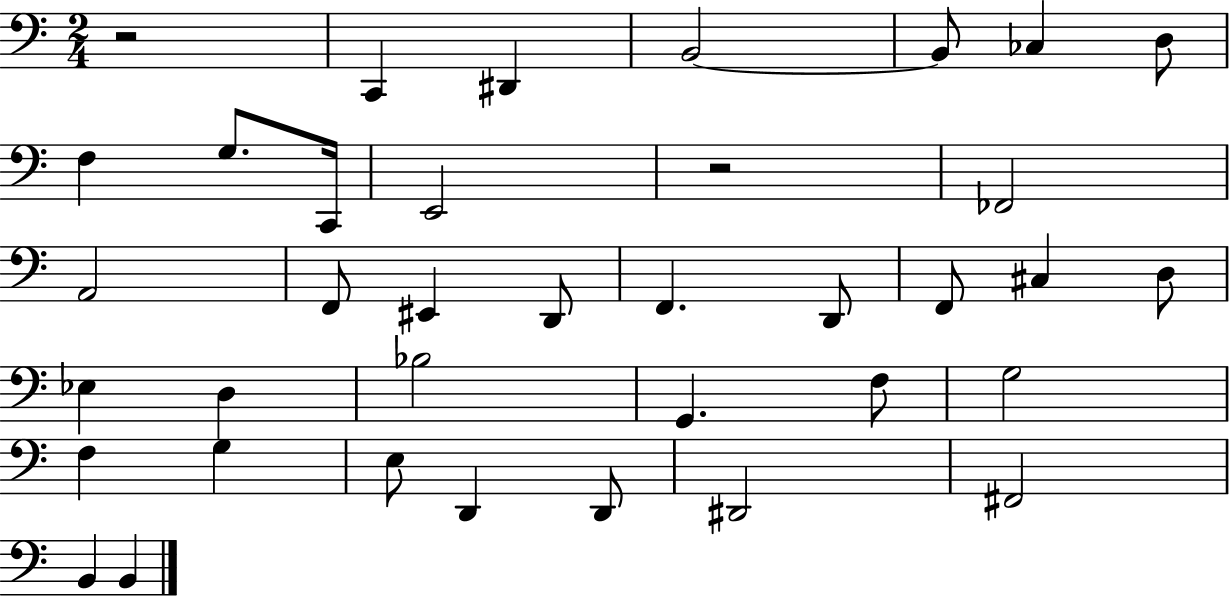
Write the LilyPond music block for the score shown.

{
  \clef bass
  \numericTimeSignature
  \time 2/4
  \key c \major
  r2 | c,4 dis,4 | b,2~ | b,8 ces4 d8 | \break f4 g8. c,16 | e,2 | r2 | fes,2 | \break a,2 | f,8 eis,4 d,8 | f,4. d,8 | f,8 cis4 d8 | \break ees4 d4 | bes2 | g,4. f8 | g2 | \break f4 g4 | e8 d,4 d,8 | dis,2 | fis,2 | \break b,4 b,4 | \bar "|."
}